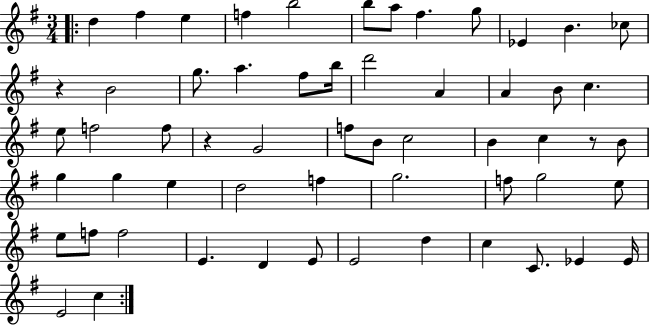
D5/q F#5/q E5/q F5/q B5/h B5/e A5/e F#5/q. G5/e Eb4/q B4/q. Cb5/e R/q B4/h G5/e. A5/q. F#5/e B5/s D6/h A4/q A4/q B4/e C5/q. E5/e F5/h F5/e R/q G4/h F5/e B4/e C5/h B4/q C5/q R/e B4/e G5/q G5/q E5/q D5/h F5/q G5/h. F5/e G5/h E5/e E5/e F5/e F5/h E4/q. D4/q E4/e E4/h D5/q C5/q C4/e. Eb4/q Eb4/s E4/h C5/q